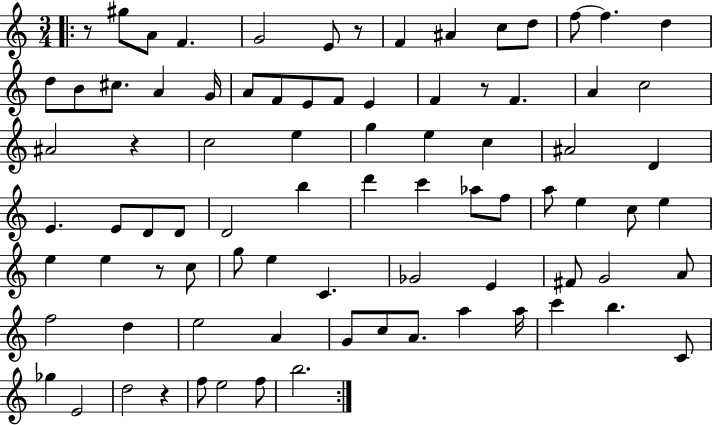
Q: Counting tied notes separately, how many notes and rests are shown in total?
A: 84